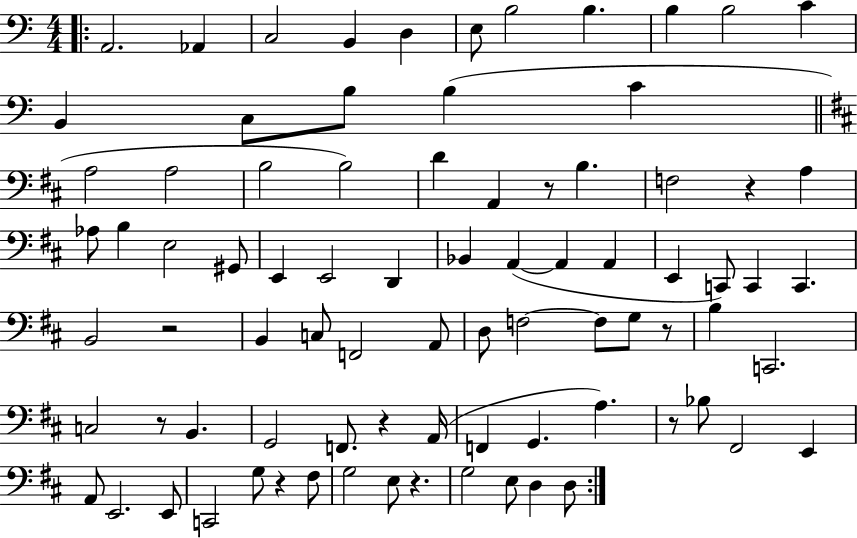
X:1
T:
M:4/4
L:1/8
K:C clef=bass
|: A,,6 _A,,2 | C,4 B,,2 D,2 | E, B,4 B,3 | B,2 B,4 C2 |
B,,2 C, B, (B,2 C2 ||
K:D clef=bass
A,4 A,4 | B,4 B,4) | D2 A,,2 z B,3 | =F,4 z2 A,2 |
_A, B,2 E,4 ^G,, | E,,2 E,,4 D,,2 | _B,,2 (A,,2- A,,2 A,,2 | E,,2 =C,,) =C,,2 =C,,3 |
B,,4 z4 | B,,2 =C, =F,,4 A,, | D, =F,4- =F, G, z | B,2 =C,,6 |
=C,4 z B,,3 | G,,4 =F,,3/2 z2 (A,,/2 | =F,,2 G,,3 A,3) | z _B, F,,4 E,,2 |
A,, E,,6 E,, | =C,,4 G, z2 F, | G,4 E, z3 | G,4 E, D,2 D, :|